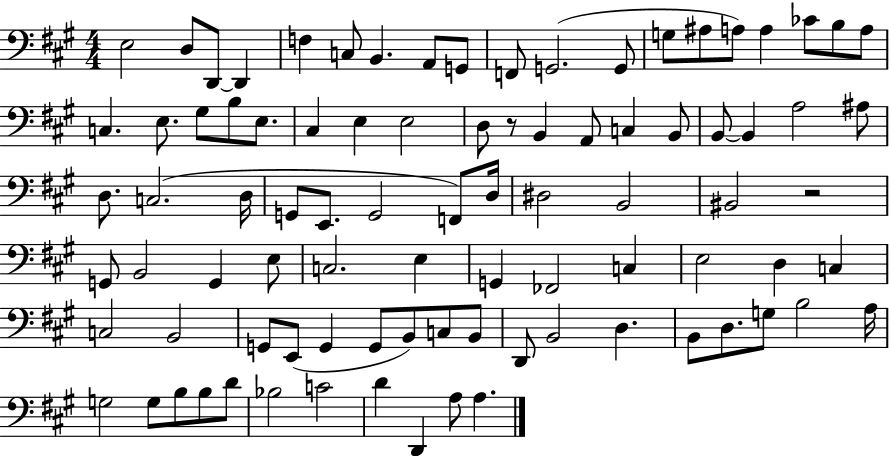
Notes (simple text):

E3/h D3/e D2/e D2/q F3/q C3/e B2/q. A2/e G2/e F2/e G2/h. G2/e G3/e A#3/e A3/e A3/q Cb4/e B3/e A3/e C3/q. E3/e. G#3/e B3/e E3/e. C#3/q E3/q E3/h D3/e R/e B2/q A2/e C3/q B2/e B2/e B2/q A3/h A#3/e D3/e. C3/h. D3/s G2/e E2/e. G2/h F2/e D3/s D#3/h B2/h B#2/h R/h G2/e B2/h G2/q E3/e C3/h. E3/q G2/q Fb2/h C3/q E3/h D3/q C3/q C3/h B2/h G2/e E2/e G2/q G2/e B2/e C3/e B2/e D2/e B2/h D3/q. B2/e D3/e. G3/e B3/h A3/s G3/h G3/e B3/e B3/e D4/e Bb3/h C4/h D4/q D2/q A3/e A3/q.